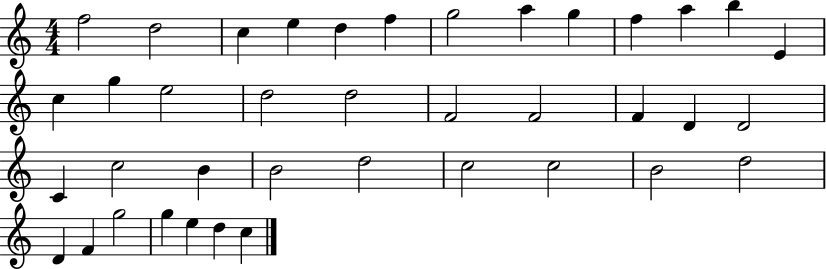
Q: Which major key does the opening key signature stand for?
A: C major